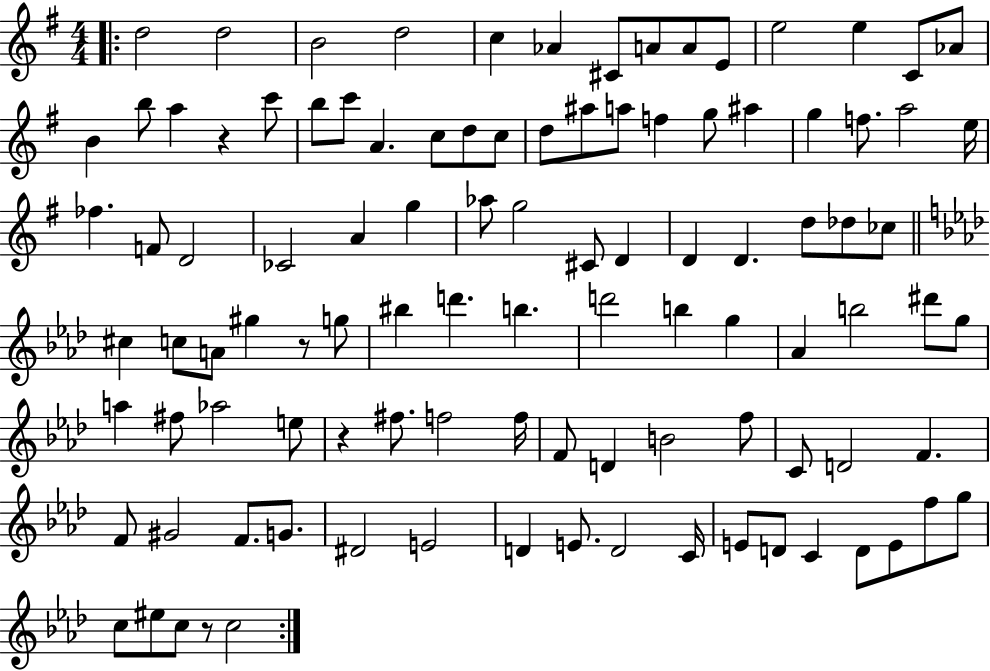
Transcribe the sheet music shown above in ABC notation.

X:1
T:
M:4/4
L:1/8
K:G
|: d4 d4 | B4 d4 | c2 _A2 ^C =A =A E | e4 e2 C _A |
B2 b a2 z2 c' | b c' A3 c d c | d ^a =a =f2 g ^a2 | g2 =f3/2 a4 e/2 |
_f3 =F D4 | _C4 A2 g2 | _a g4 ^C D2 | D2 D3 d _d _c ||
K:Fm
^c2 =c =A ^g2 z =g | ^b2 =d'3 =b3 | =d'4 =b2 g2 | A2 =b4 ^d' g |
=a2 ^f _a4 =e | z2 ^f3/2 =f4 =f/2 | F =D2 =B4 f | C =D4 F3 |
F ^G4 F3/2 =G3/2 | ^D4 =E4 | =D2 =E3/2 =D4 C/2 | =E =D C2 =D =E f g |
c ^e c z c4 :|